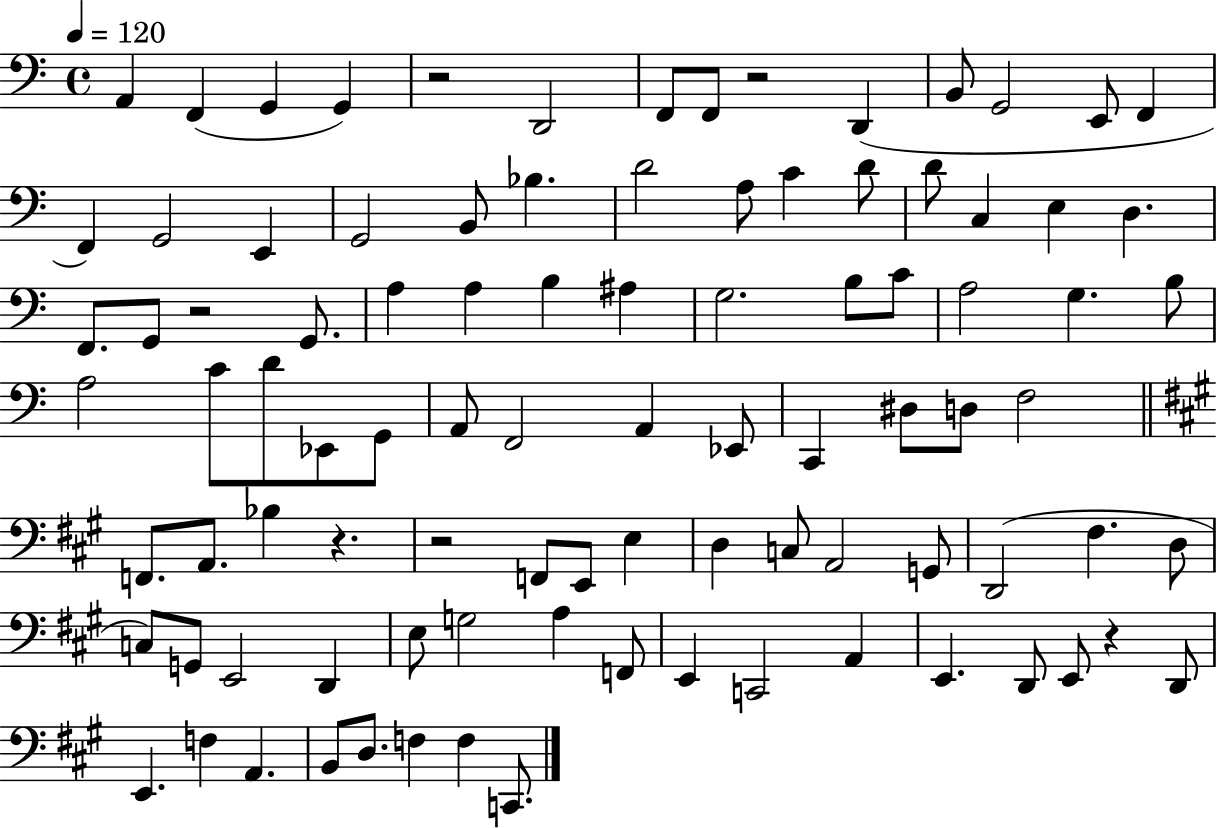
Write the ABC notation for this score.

X:1
T:
M:C
L:1/8
Q:1/4=120
K:C clef=bass
A,,2 (F,,2 G,,2 G,,2) | z4 D,,4 | F,, F,, z4 (D,,2 | B,, G,,4 E,, F,,2 |
F,,2) G,,4 E,,2 | G,,4 B,, _B,3 | D4 A, C2 D | D C,2 E,2 D,3 |
F,,3/2 G,, z4 G,,3/2 | A,2 A,2 B,2 ^A,2 | G,6 B, C | A,4 G,3 B, |
A,4 C D _E,, G,, | A,, F,,4 A,,2 _E,, | C,,2 ^D, =D, F,4 ||
K:A clef=bass
=F,,3/2 A,,3/2 _B,2 z3 | z4 =F,, E,, E,2 | D,2 =C, A,,4 =G,, | (D,,4 F,3 D, |
=C,) =G,, E,,4 D,,2 | E, =G,4 A,2 =F,, | E,,2 =C,,4 A,,2 | E,,3 D,, E,, z2 D,, |
E,,3 =F,2 A,,3 | B,, D,3/2 =F,2 =F,2 =C,,3/2 |]